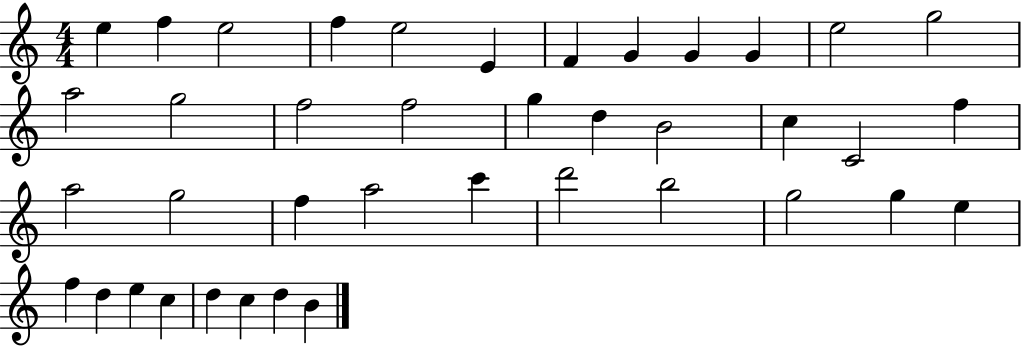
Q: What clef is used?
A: treble